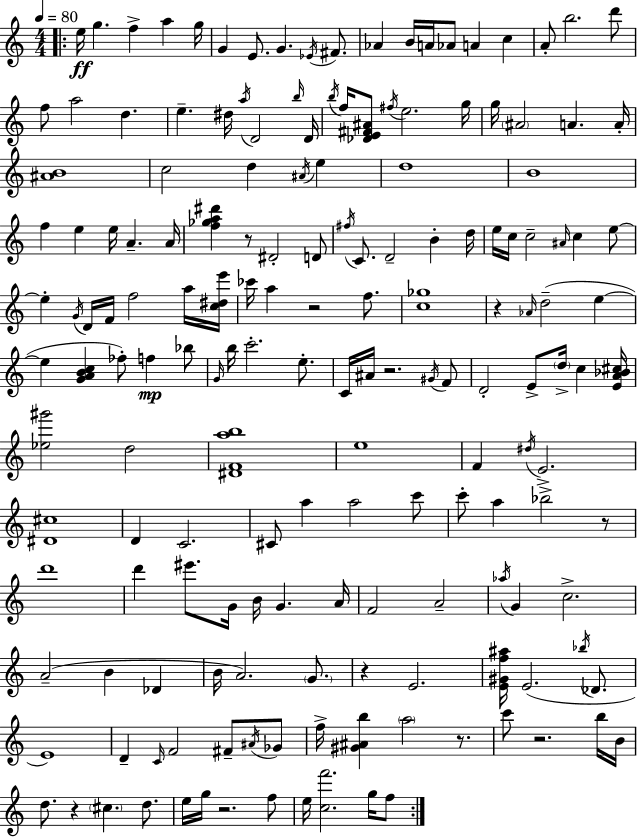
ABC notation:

X:1
T:
M:4/4
L:1/8
Q:1/4=80
K:C
|: !ff!e/2 g3 !accent!f2 a2 g/2 | G2 E3/2 G3 {/_E/2} ^F3/2 | _A2 B/2 =A/2 _A =A2 c2 | .A b6 d' |
f a4 d3 | !tenuto!e3 ^d/2 {/a/2} =D4 {b/2} =D/2 | {/b/2} f/2 [_DE^F^A] {/^f/2} e6 g/2 | g/2 ^A4 =A3 .=A/2 |
[^AB]8 | c4 d2 {/^A/2} e2 | d8 | B8 |
f2 e2 e/2 !tenuto!A3 A/2 | [f_ga^d']2 z .^D4 =D | {/^f/2} C3/2 !tenuto!D4 .B2 d/2 | e/2 c/2 !tenuto!c4 {^A/2} c2 e- |
.e2 {/G/2} D/2 F/2 f4 a/2 [c^de']/2 | _c'/2 a2 z4 f3/2 | [c_g]8 | z2 {_A/2} (!tenuto!d4 e2- |
e2 [GABc]2 ._f) !mp!=f2 _b | {G/2} b/2 .c'6 .e3/2 | C/2 ^A/2 z6 {/^G/2} F | .D4 !accent!E !accent!d/2 c2 [EA_B^c]/2 |
[_e^g']4 d4 | [^DFab]8 | e8 | F2 {/^d/2} !accent!E6 |
[^D^c]8 | D2 C6 | ^C a2 a4 =c' | .c' a2 !accent!_b4 z |
d'8 | d'2 ^e'3/2 G/2 B/2 G3 A/2 | F4 !tenuto!A4 | {/_a/2} G2 !accent!c6 |
(!tenuto!A4 B2 _D2 | B/2 A6) G3/2 | z2 E6 | [E^Gf^a]/2 (E6 {/_b/2} _D3/2 |
E8) | !tenuto!D2 {C/2} F4 !tenuto!^F {/^A/2} _G | !accent!f/2 [^G^Ab]2 =a4 z3/2 | c' z6 b/2 B/2 |
d3/2 z2 ^c3 d3/2 | e/2 g/2 z6 f | e/2 [cf']6 g/2 f :|